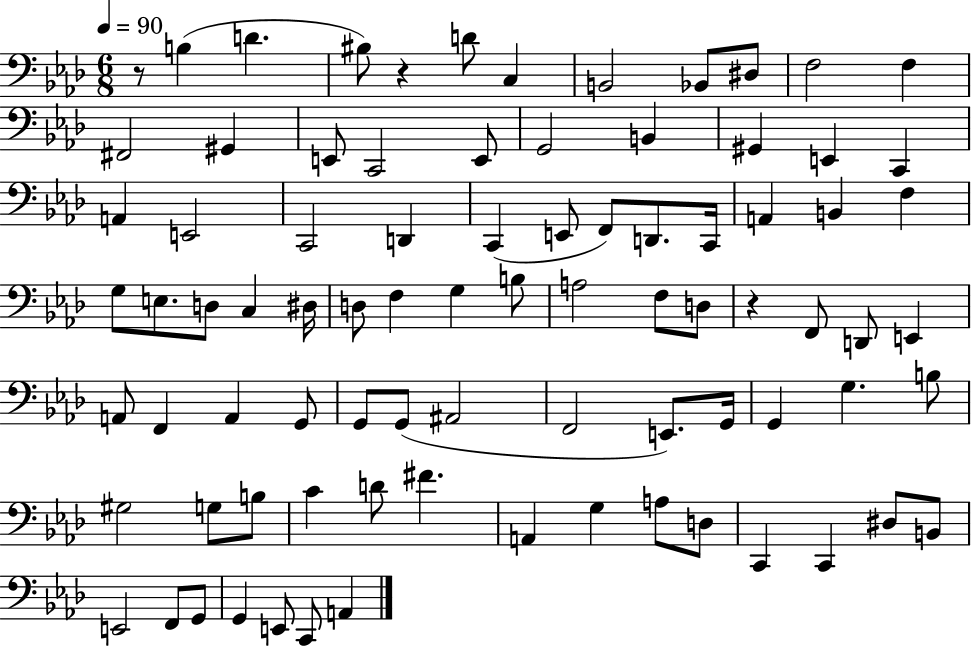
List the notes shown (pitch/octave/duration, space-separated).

R/e B3/q D4/q. B#3/e R/q D4/e C3/q B2/h Bb2/e D#3/e F3/h F3/q F#2/h G#2/q E2/e C2/h E2/e G2/h B2/q G#2/q E2/q C2/q A2/q E2/h C2/h D2/q C2/q E2/e F2/e D2/e. C2/s A2/q B2/q F3/q G3/e E3/e. D3/e C3/q D#3/s D3/e F3/q G3/q B3/e A3/h F3/e D3/e R/q F2/e D2/e E2/q A2/e F2/q A2/q G2/e G2/e G2/e A#2/h F2/h E2/e. G2/s G2/q G3/q. B3/e G#3/h G3/e B3/e C4/q D4/e F#4/q. A2/q G3/q A3/e D3/e C2/q C2/q D#3/e B2/e E2/h F2/e G2/e G2/q E2/e C2/e A2/q